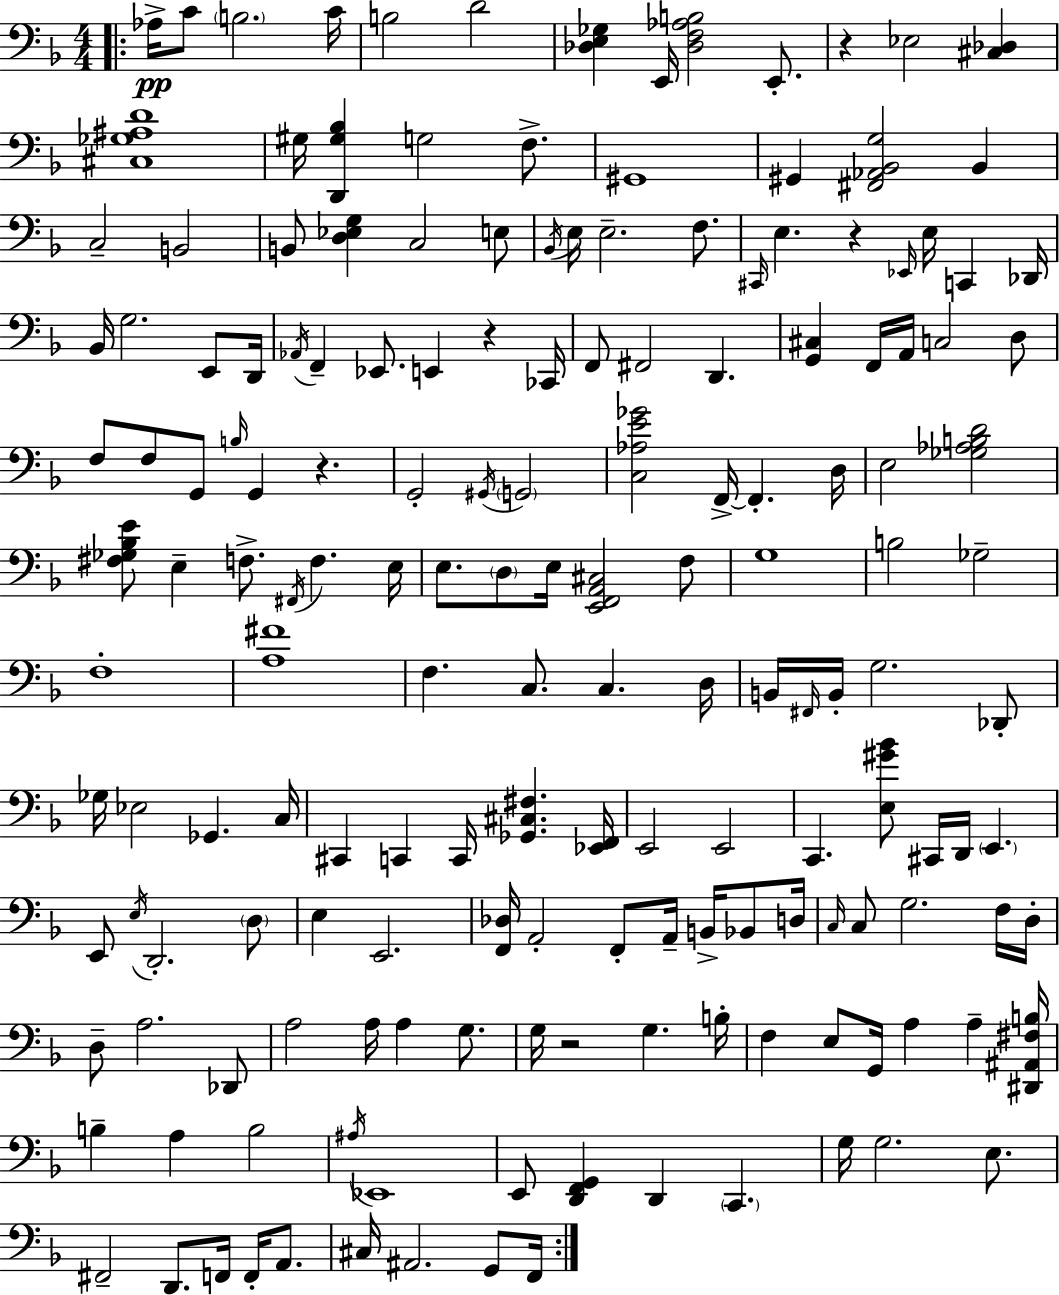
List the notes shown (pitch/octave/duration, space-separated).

Ab3/s C4/e B3/h. C4/s B3/h D4/h [Db3,E3,Gb3]/q E2/s [Db3,F3,Ab3,B3]/h E2/e. R/q Eb3/h [C#3,Db3]/q [C#3,Gb3,A#3,D4]/w G#3/s [D2,G#3,Bb3]/q G3/h F3/e. G#2/w G#2/q [F#2,Ab2,Bb2,G3]/h Bb2/q C3/h B2/h B2/e [D3,Eb3,G3]/q C3/h E3/e {Bb2/s} E3/s E3/h. F3/e. {C#2/s} E3/q. R/q {Eb2/s} E3/s C2/q Db2/s Bb2/s G3/h. E2/e D2/s {Ab2/s} F2/q Eb2/e. E2/q R/q Cb2/s F2/e F#2/h D2/q. [G2,C#3]/q F2/s A2/s C3/h D3/e F3/e F3/e G2/e {B3/s} G2/q R/q. G2/h {G#2/s} G2/h [C3,Ab3,E4,Gb4]/h F2/s F2/q. D3/s E3/h [Gb3,Ab3,B3,D4]/h [F#3,Gb3,Bb3,E4]/e E3/q F3/e. {F#2/s} F3/q. E3/s E3/e. D3/e E3/s [E2,F2,A2,C#3]/h F3/e G3/w B3/h Gb3/h F3/w [A3,F#4]/w F3/q. C3/e. C3/q. D3/s B2/s {F#2/s} B2/s G3/h. Db2/e Gb3/s Eb3/h Gb2/q. C3/s C#2/q C2/q C2/s [Gb2,C#3,F#3]/q. [Eb2,F2]/s E2/h E2/h C2/q. [E3,G#4,Bb4]/e C#2/s D2/s E2/q. E2/e {E3/s} D2/h. D3/e E3/q E2/h. [F2,Db3]/s A2/h F2/e A2/s B2/s Bb2/e D3/s {C3/s} C3/e G3/h. F3/s D3/s D3/e A3/h. Db2/e A3/h A3/s A3/q G3/e. G3/s R/h G3/q. B3/s F3/q E3/e G2/s A3/q A3/q [D#2,A#2,F#3,B3]/s B3/q A3/q B3/h {A#3/s} Eb2/w E2/e [D2,F2,G2]/q D2/q C2/q. G3/s G3/h. E3/e. F#2/h D2/e. F2/s F2/s A2/e. C#3/s A#2/h. G2/e F2/s